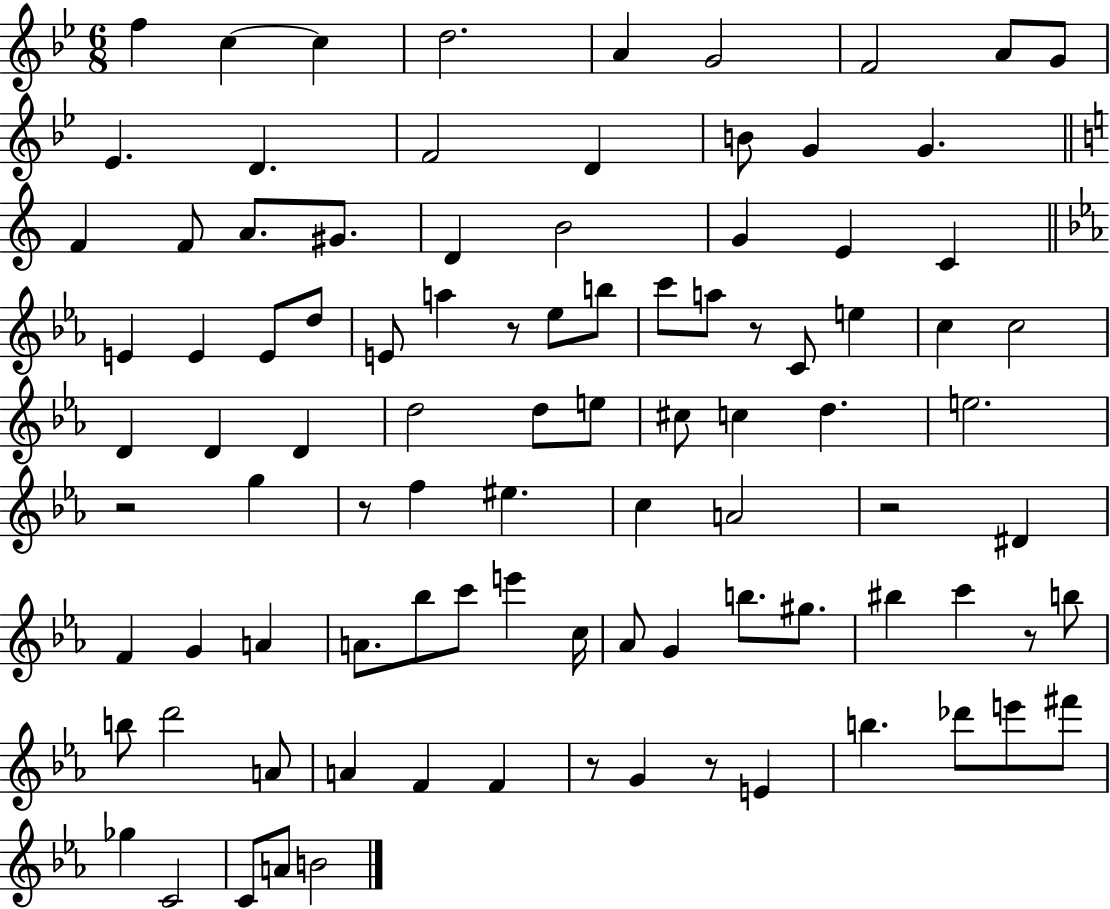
F5/q C5/q C5/q D5/h. A4/q G4/h F4/h A4/e G4/e Eb4/q. D4/q. F4/h D4/q B4/e G4/q G4/q. F4/q F4/e A4/e. G#4/e. D4/q B4/h G4/q E4/q C4/q E4/q E4/q E4/e D5/e E4/e A5/q R/e Eb5/e B5/e C6/e A5/e R/e C4/e E5/q C5/q C5/h D4/q D4/q D4/q D5/h D5/e E5/e C#5/e C5/q D5/q. E5/h. R/h G5/q R/e F5/q E#5/q. C5/q A4/h R/h D#4/q F4/q G4/q A4/q A4/e. Bb5/e C6/e E6/q C5/s Ab4/e G4/q B5/e. G#5/e. B#5/q C6/q R/e B5/e B5/e D6/h A4/e A4/q F4/q F4/q R/e G4/q R/e E4/q B5/q. Db6/e E6/e F#6/e Gb5/q C4/h C4/e A4/e B4/h